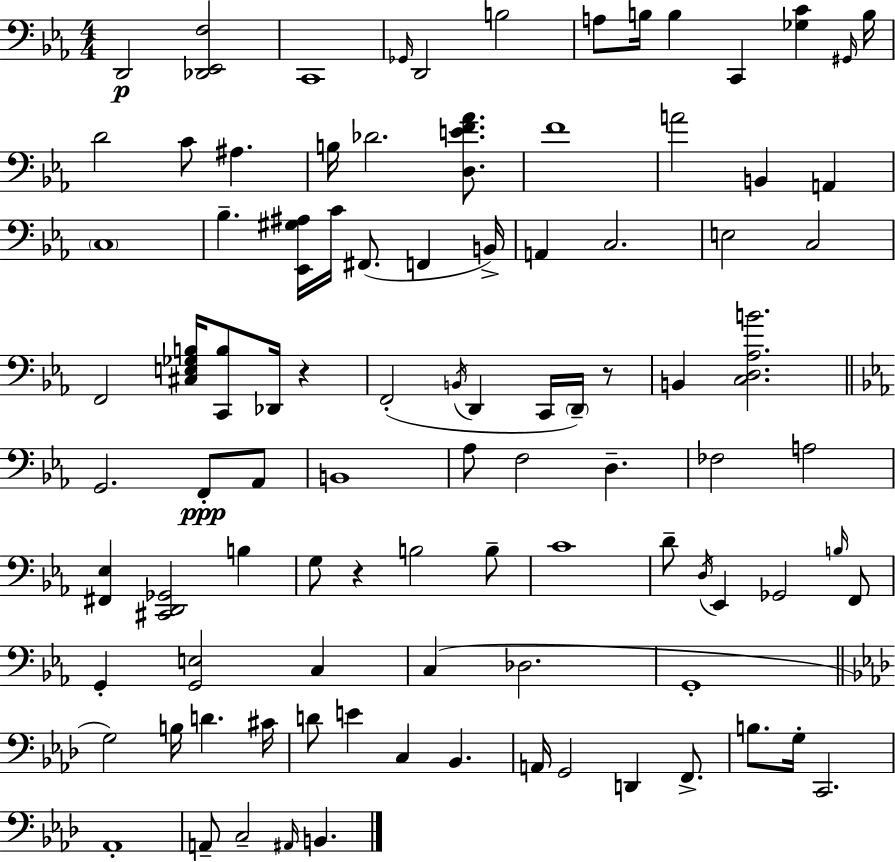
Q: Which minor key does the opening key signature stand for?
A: C minor